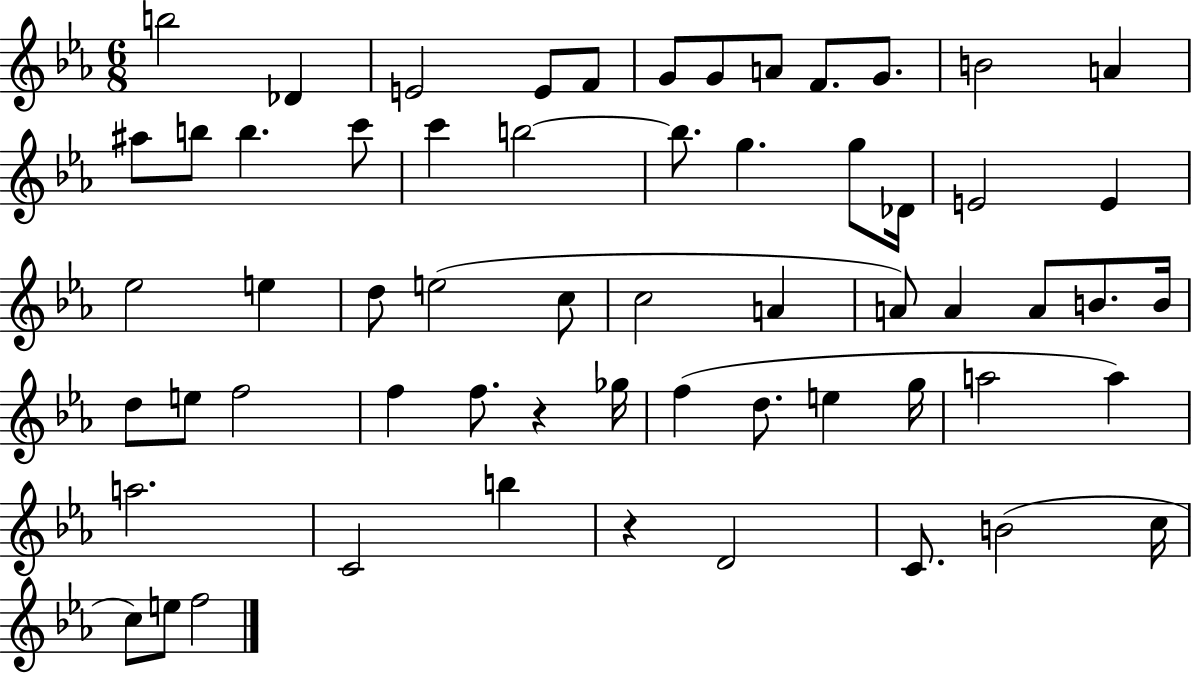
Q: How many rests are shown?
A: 2